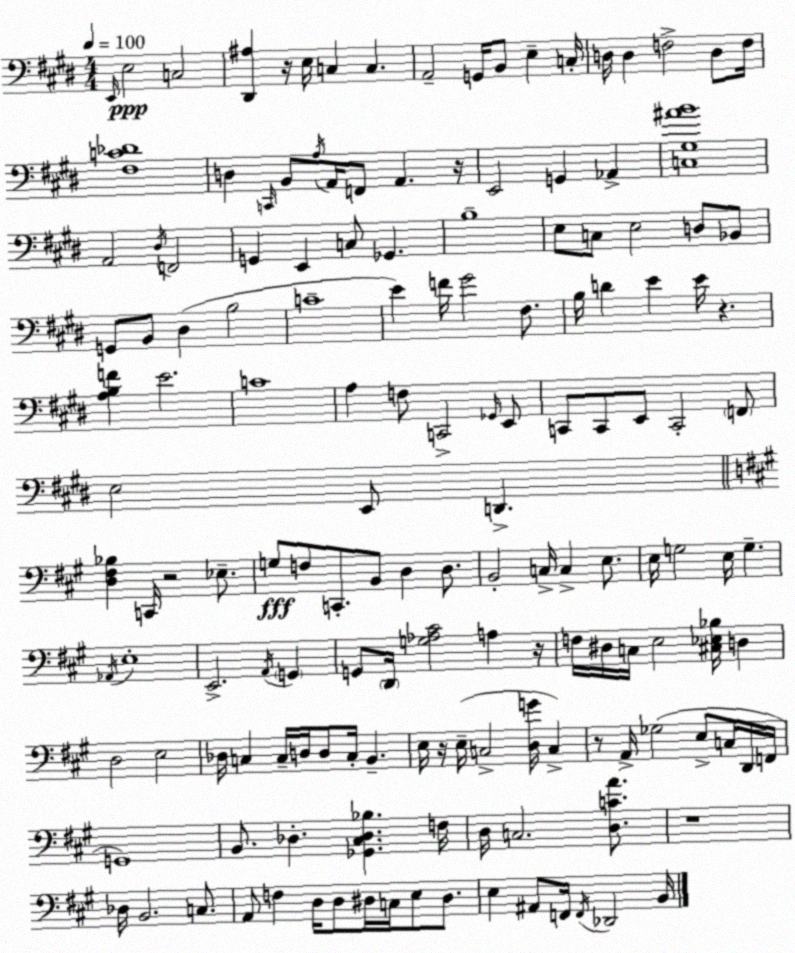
X:1
T:
M:4/4
L:1/8
Q:1/4=100
K:E clef=bass
{E,,/2} !ppp!E,4 =C,4 | [D,,^A,]2 z/2 E,/2 =C,2 =C,3 | !tenuto!A,,4 =G,,/2 B,, !tenuto!E,2 .=C,/2 | =D,/2 =D,2 !accent!=F,4 =D, =F,/2 |
[F,=C_D]8 | =D,2 {=C,,/2} B,, {/A,/2} A,,/2 =F,, A,,3 z/2 | E,,4 =G,,2 !accent!_A,,2 | [=C,G,^AB]8 |
A,,4 {/D,/2} =F,,4 | =G,,2 E,,2 =C, _G,,3 | !tenuto!B,8 | E, =C, E,4 =D, _B,, |
=G,, B,, (D,2 B,4 | !tenuto!=C8 | E2) =F/2 G4 ^F,3/2 | B,/2 =D2 E2 E/2 z3 |
[A,B,=F]2 E6 | =C8 | A,2 =F, !accent!=C,,4 {_G,,/2} E,, | =C,, =C,, E,, .=C,,4 =F,, |
E,4 E,, !accent!=D,,3 ||
K:A clef=bass
[D,F,_B,]2 =C,,/2 z4 !tenuto!_E,3/2 | !fff!=G, =F, .=C,,3/2 B,, D,2 D,3/2 | .B,,4 !accent!=C,/2 !accent!=C,2 E,3/2 | E,/2 =G,4 E,/2 !tenuto!=G,3 |
{/_A,,/2} .E,8 | !accent!E,,6 {/A,,/2} =G,,2 | =G,, D,,/2 [=G,_A,C]4 =A,2 z/2 | =F,/2 ^D,/2 =C,/2 E,4 [^C,_E,_B,]/2 =D,2 |
D,4 E,4 | _D,/2 =C,2 !tenuto!=C,/2 =D,/2 =D, .=C,/2 !tenuto!B,,3 | E,/2 z/2 (!tenuto!E,/2 !accent!=C,4 [D,=G]/2 !accent!=C,2) | z !accent!A,,/2 (_G,4 !accent!E, =C,/2 D,,/2 =F,,/2 |
=G,,8) | B,,3/2 ._D,3 [_G,,C,_D,_B,]3 =F,/2 | D,/2 =C,6 [D,=CA]3/2 | z8 |
_D,/2 B,,6 =C,3/2 | A,, =F,2 D,/2 D, ^D,/2 =C,/2 E, ^D,3/2 | E,2 ^A,, =F,,/2 {/=F,,/2} _D,,4 B,,/2 |]